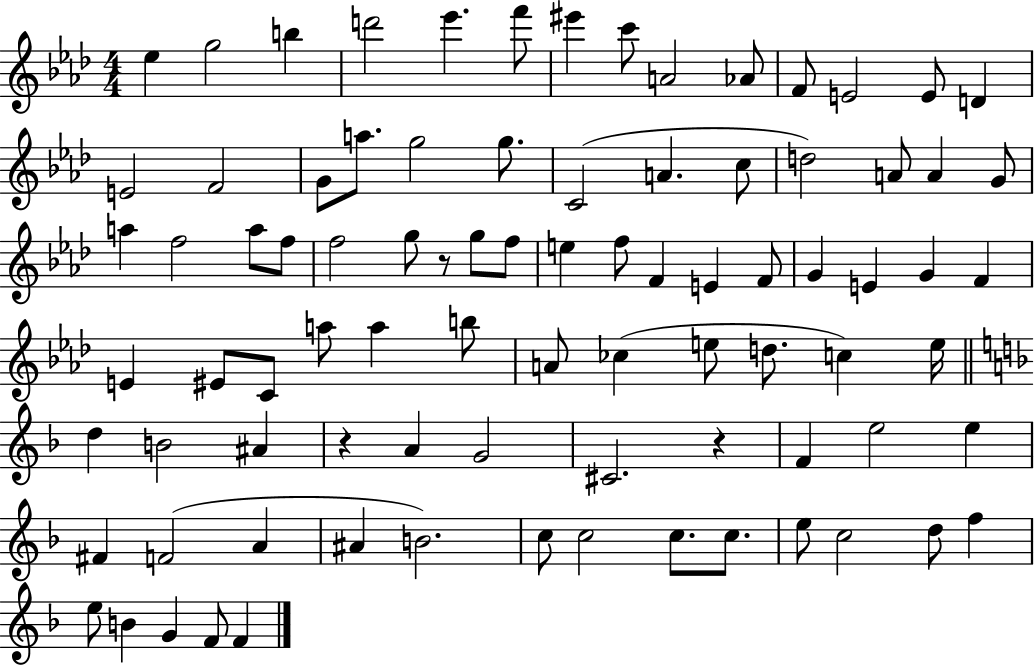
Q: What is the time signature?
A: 4/4